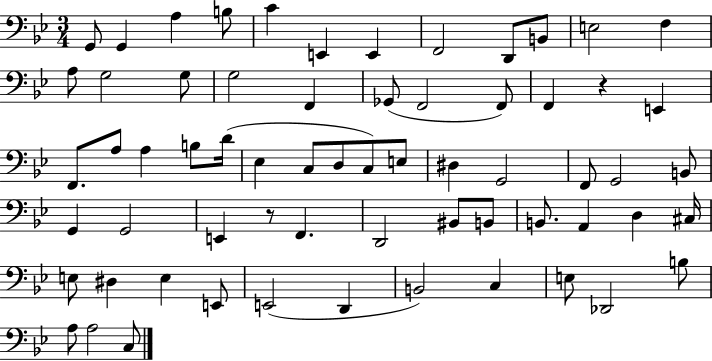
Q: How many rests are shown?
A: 2